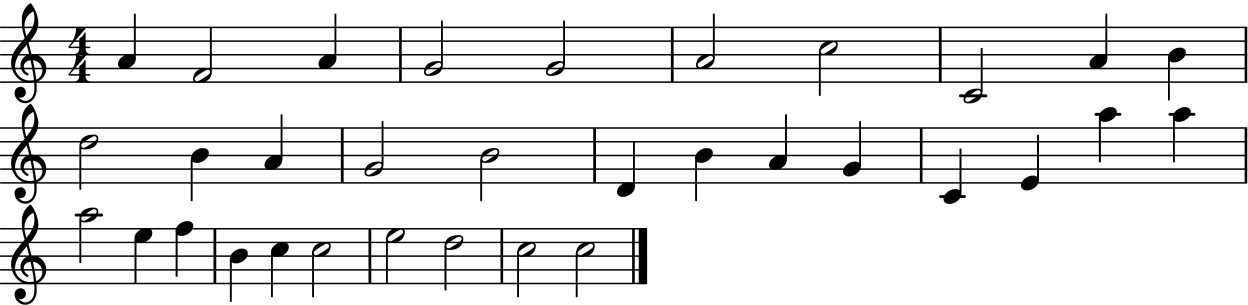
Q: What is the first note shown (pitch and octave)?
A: A4